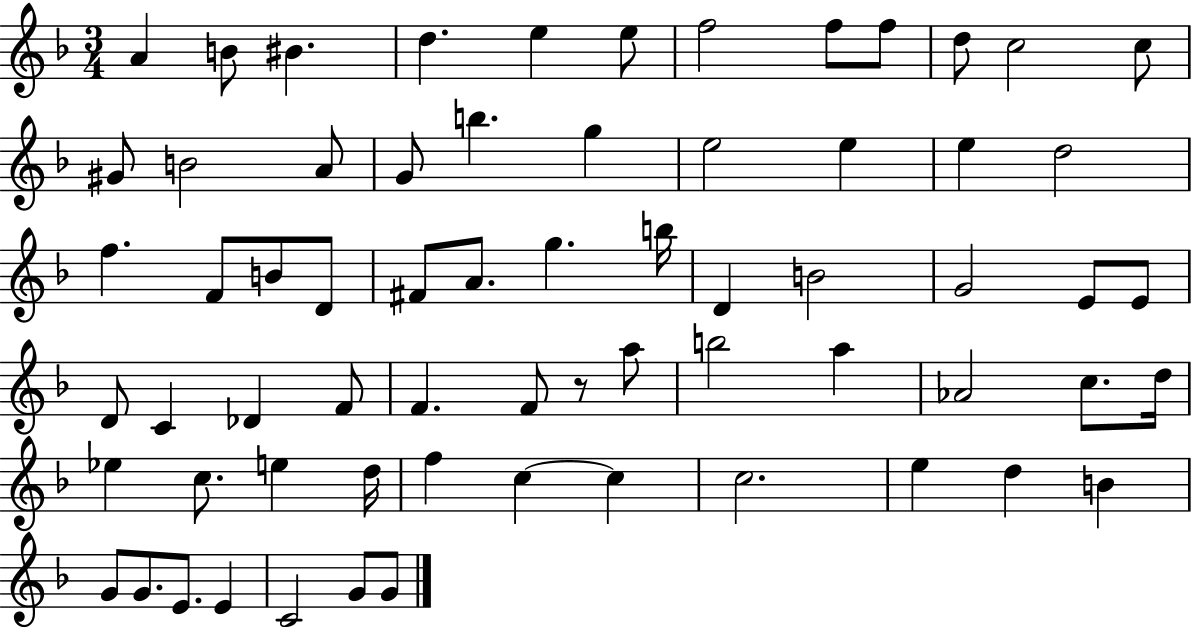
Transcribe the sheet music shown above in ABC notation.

X:1
T:
M:3/4
L:1/8
K:F
A2 =B ^B3 | d3 e2 e | f4 f f | d c4 c |
^G =B4 A | G =b3 g2 | e4 e2 | e2 d4 |
f3 F =B D | ^F A3/2 g3 =b/2 | D2 =B4 | G4 E E |
D C2 _D2 F | F3 F z a | =b4 a2 | _A4 c3/2 d/2 |
_e2 c3/2 =e2 d/2 | f2 c2- c2 | c6 | e2 d2 =B2 |
G G3/2 E3/2 E2 | C4 G G |]